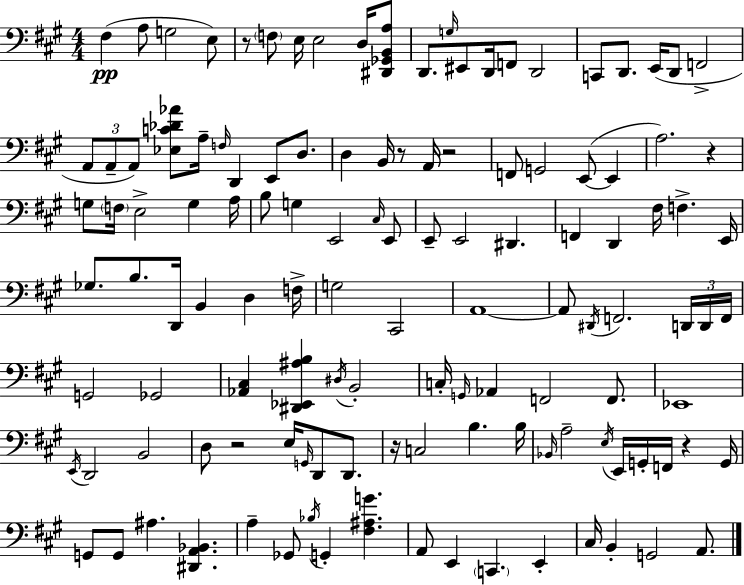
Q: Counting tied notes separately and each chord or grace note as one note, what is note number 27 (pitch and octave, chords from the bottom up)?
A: D2